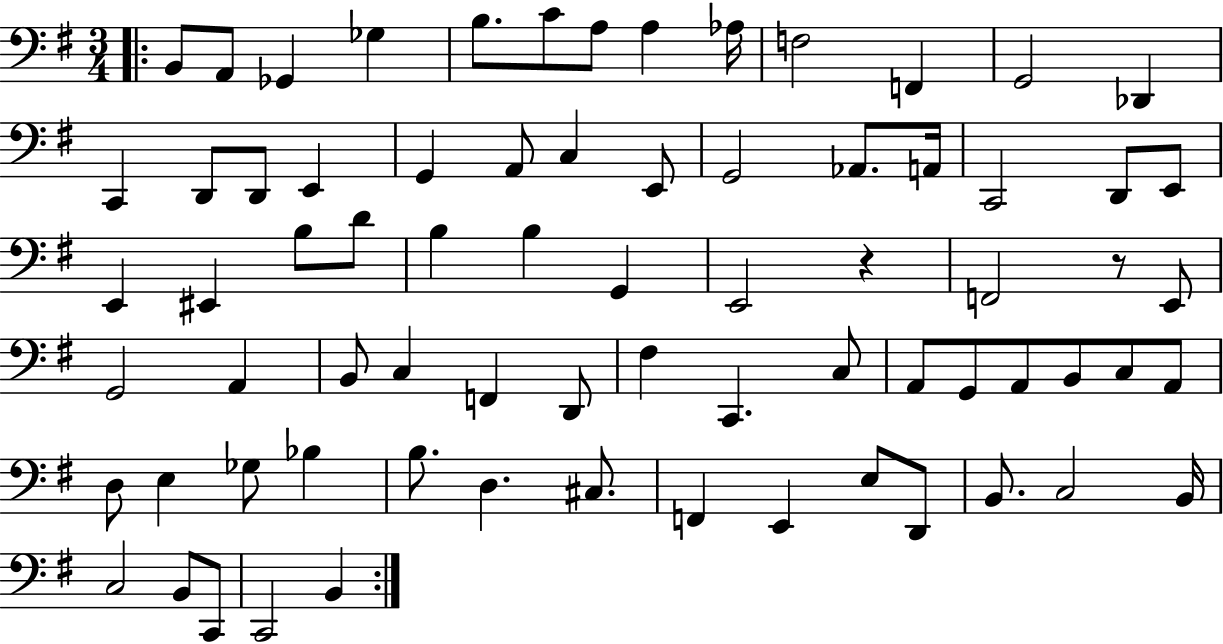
B2/e A2/e Gb2/q Gb3/q B3/e. C4/e A3/e A3/q Ab3/s F3/h F2/q G2/h Db2/q C2/q D2/e D2/e E2/q G2/q A2/e C3/q E2/e G2/h Ab2/e. A2/s C2/h D2/e E2/e E2/q E#2/q B3/e D4/e B3/q B3/q G2/q E2/h R/q F2/h R/e E2/e G2/h A2/q B2/e C3/q F2/q D2/e F#3/q C2/q. C3/e A2/e G2/e A2/e B2/e C3/e A2/e D3/e E3/q Gb3/e Bb3/q B3/e. D3/q. C#3/e. F2/q E2/q E3/e D2/e B2/e. C3/h B2/s C3/h B2/e C2/e C2/h B2/q